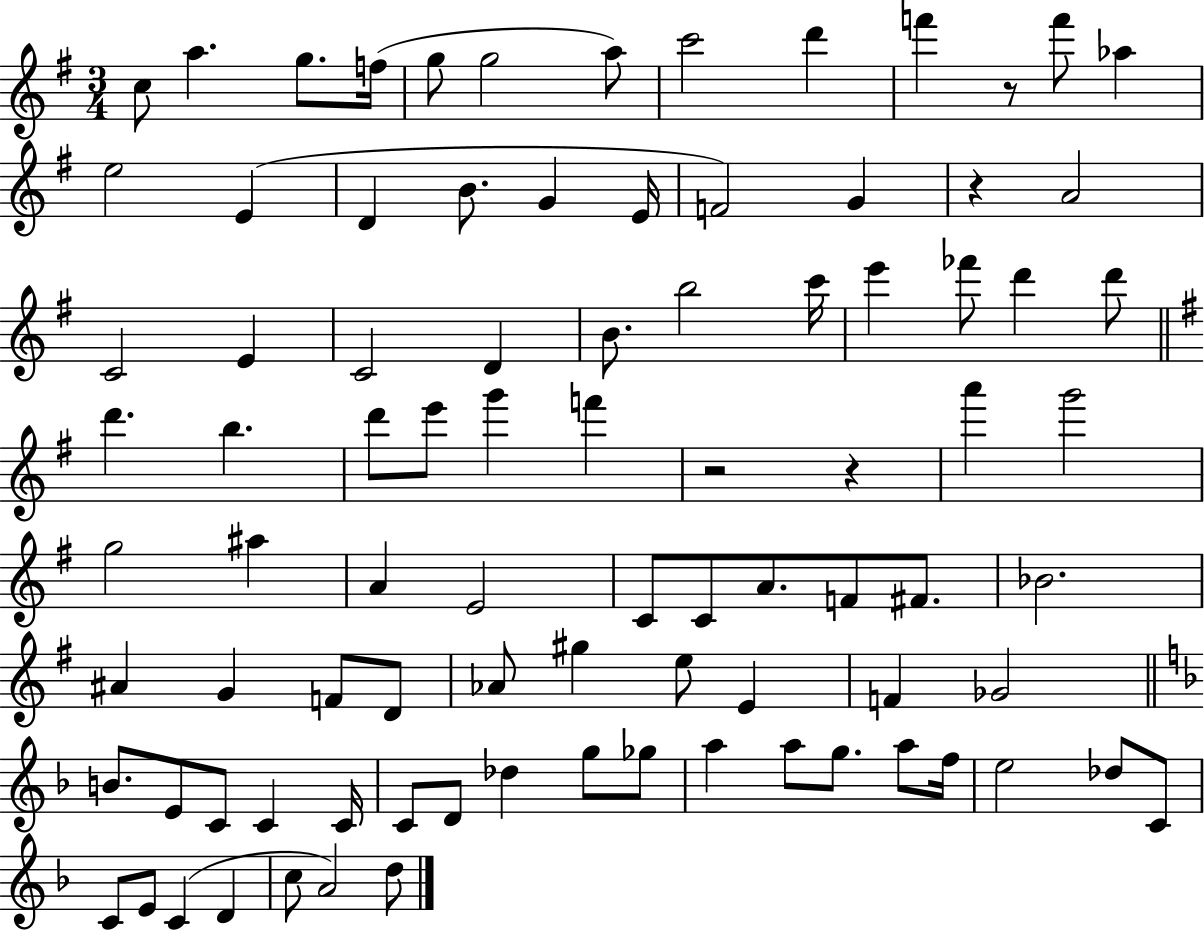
C5/e A5/q. G5/e. F5/s G5/e G5/h A5/e C6/h D6/q F6/q R/e F6/e Ab5/q E5/h E4/q D4/q B4/e. G4/q E4/s F4/h G4/q R/q A4/h C4/h E4/q C4/h D4/q B4/e. B5/h C6/s E6/q Fb6/e D6/q D6/e D6/q. B5/q. D6/e E6/e G6/q F6/q R/h R/q A6/q G6/h G5/h A#5/q A4/q E4/h C4/e C4/e A4/e. F4/e F#4/e. Bb4/h. A#4/q G4/q F4/e D4/e Ab4/e G#5/q E5/e E4/q F4/q Gb4/h B4/e. E4/e C4/e C4/q C4/s C4/e D4/e Db5/q G5/e Gb5/e A5/q A5/e G5/e. A5/e F5/s E5/h Db5/e C4/e C4/e E4/e C4/q D4/q C5/e A4/h D5/e